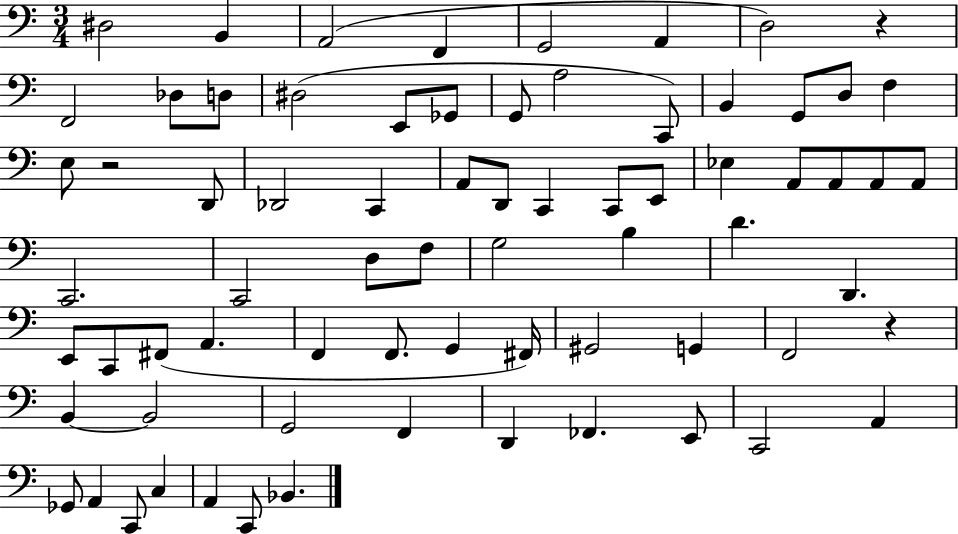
X:1
T:
M:3/4
L:1/8
K:C clef=bass
^D,4 B,,2 | (A,,4 F,,2 | G,,4 A,,2 | D,4) z2 |
F,,4 _D, =D, | (^D,4 E,, _G,, | G,, A,4 C,,) | B,,2 G,, D, F,2 |
E, z4 D,, | _D,,4 C,,2 | A,, D,, C,,2 C,, E,, | _E,2 A,, A,, A,, A,, |
C,,6 | C,,4 D, F, | G,4 B,2 | D3 D,,3 |
E,, C,, (^F,, A,,3 | F,,2 F,,3/2 G,,2 ^F,,/2) | ^G,,4 =G,,2 | F,,4 z2 |
B,,2- B,,4 | G,,4 F,,2 | D,,2 _F,,3 E,, | C,,4 A,,2 |
_G,, A,,2 C,, C,2 | A,,2 C,, _B,,3 |]